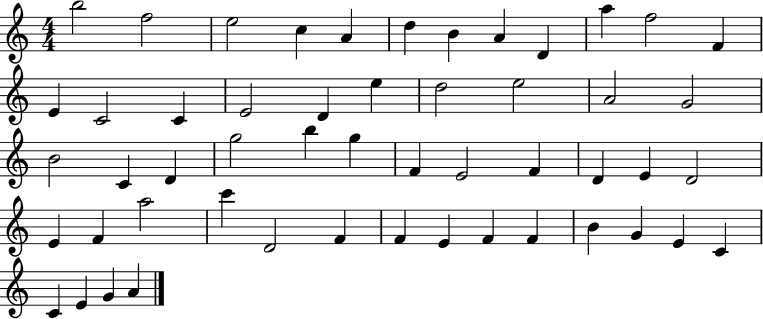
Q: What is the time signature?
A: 4/4